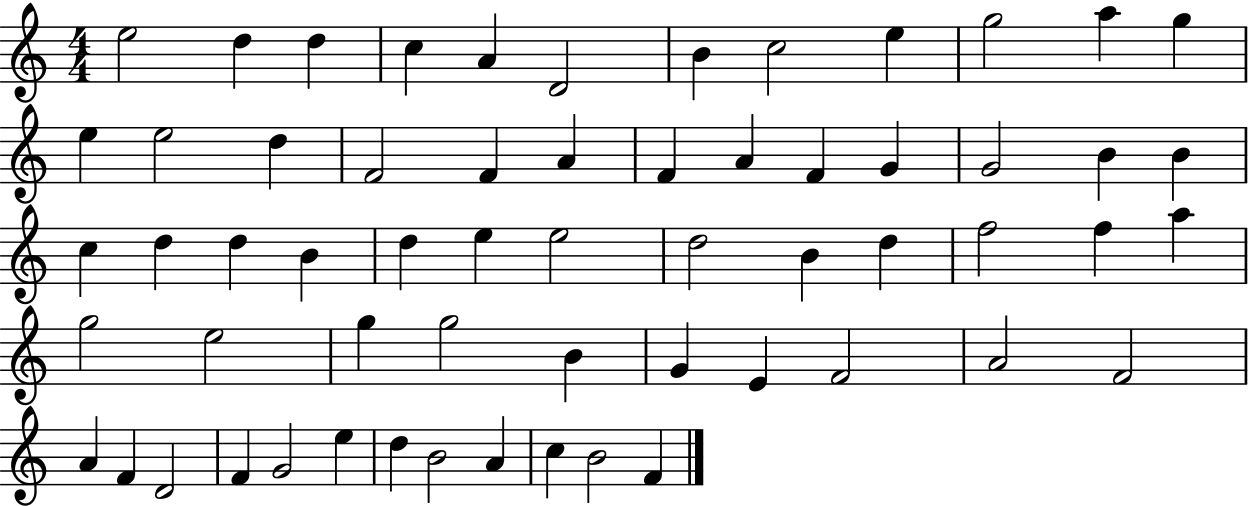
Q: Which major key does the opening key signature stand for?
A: C major